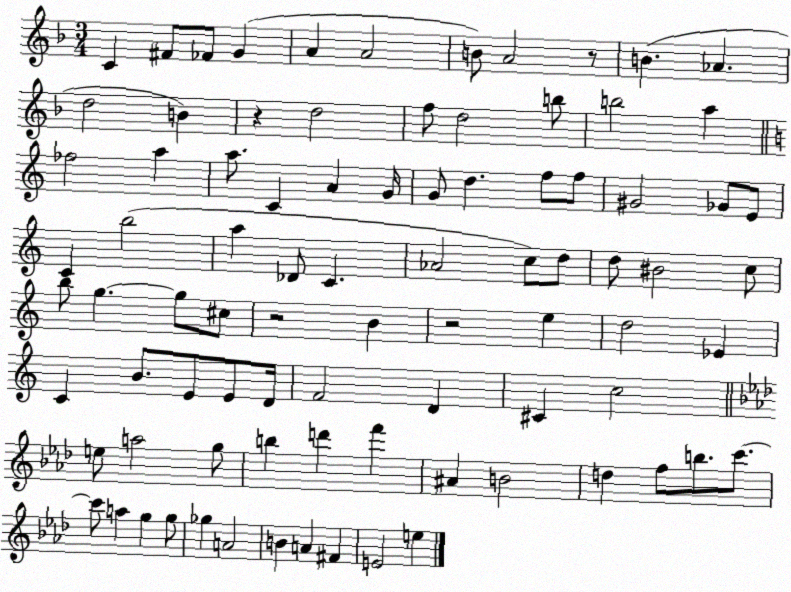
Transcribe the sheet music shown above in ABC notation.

X:1
T:
M:3/4
L:1/8
K:F
C2 ^F _F (G2 | A2 A4 | =B) A4 z | (=B3 _A3 |
d4 =B2) | z2 d4 | f d4 =b | =b4 a2 ||
K:Am
_f4 a2 | a3/2 C2 A2 G/2 | G d3 f f | ^G4 _G E |
C2 (b4 | a2 _D C3 | _A4 c) d | d ^B4 c |
b g3- g ^c | z4 B2 | z4 e2 | d4 _E2 |
C2 B3/2 E E D/2 | F4 D2 | ^C2 =c4 ||
K:Ab
=e =a4 g | =b2 =d'2 f'2 | ^A2 =B4 | =d2 f =b3/2 c'3/2- |
c' =a2 g2 g | _g2 =A4 | =B2 =A2 ^F2 | =E4 =e2 |]